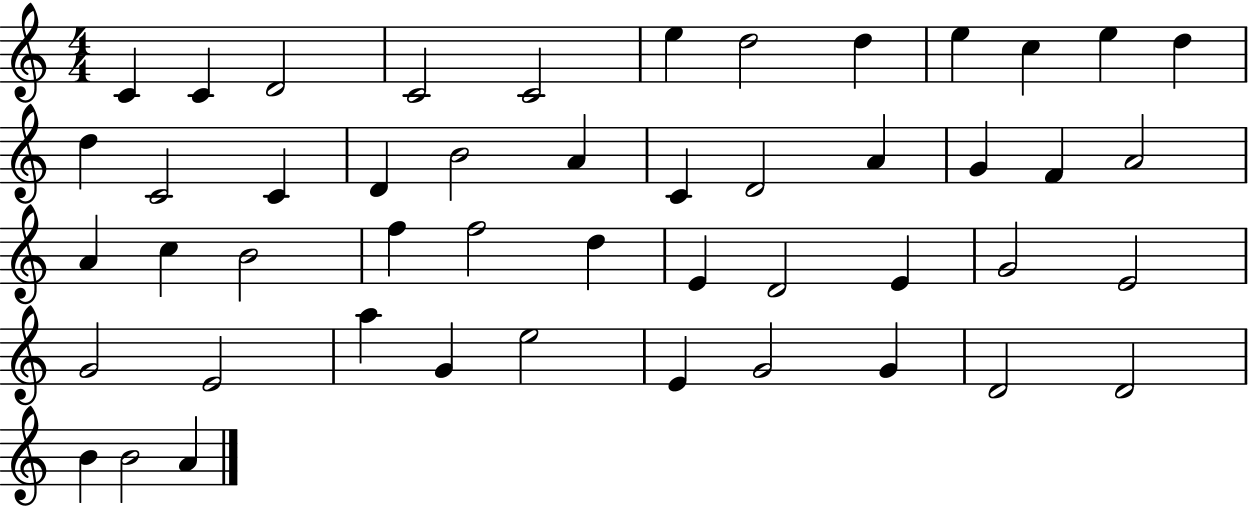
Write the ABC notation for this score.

X:1
T:
M:4/4
L:1/8
K:C
C2 C2 D4 | C4 C4 | e2 d4 d2 | e2 c2 e2 d2 |
d2 C4 C2 | D2 B4 A2 | C2 D4 A2 | G2 F2 A4 |
A2 c2 B4 | f2 f4 d2 | E2 D4 E2 | G4 E4 |
G4 E4 | a2 G2 e4 | E2 G4 G2 | D4 D4 |
B2 B4 A2 |]